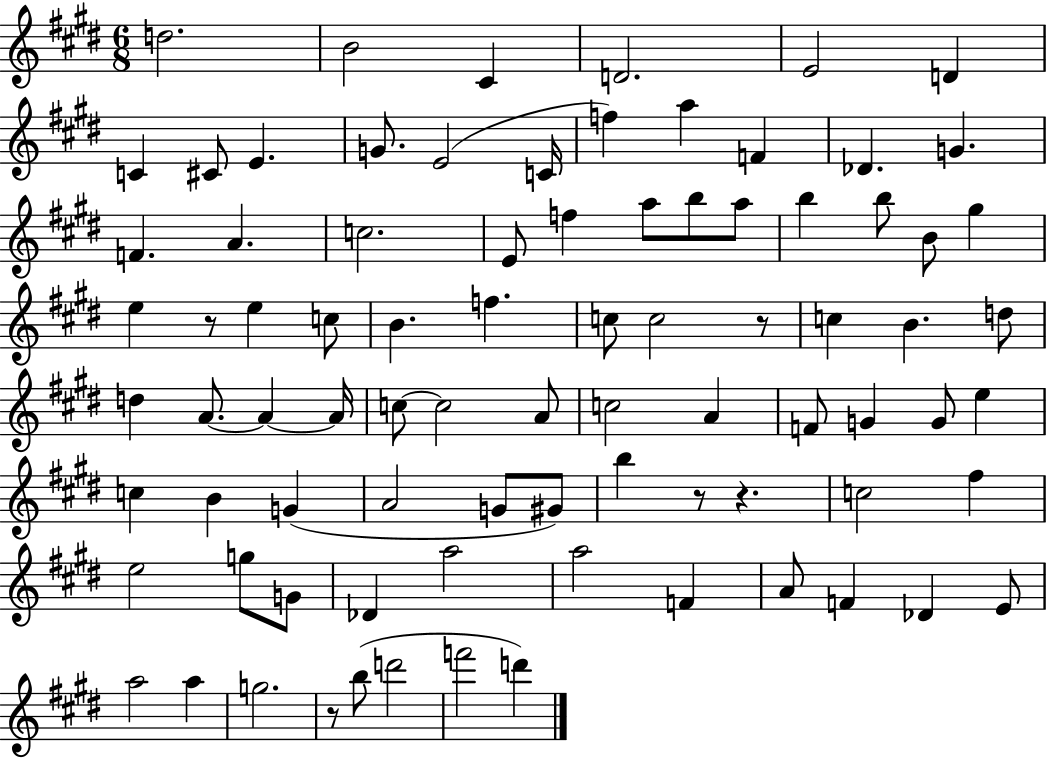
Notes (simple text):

D5/h. B4/h C#4/q D4/h. E4/h D4/q C4/q C#4/e E4/q. G4/e. E4/h C4/s F5/q A5/q F4/q Db4/q. G4/q. F4/q. A4/q. C5/h. E4/e F5/q A5/e B5/e A5/e B5/q B5/e B4/e G#5/q E5/q R/e E5/q C5/e B4/q. F5/q. C5/e C5/h R/e C5/q B4/q. D5/e D5/q A4/e. A4/q A4/s C5/e C5/h A4/e C5/h A4/q F4/e G4/q G4/e E5/q C5/q B4/q G4/q A4/h G4/e G#4/e B5/q R/e R/q. C5/h F#5/q E5/h G5/e G4/e Db4/q A5/h A5/h F4/q A4/e F4/q Db4/q E4/e A5/h A5/q G5/h. R/e B5/e D6/h F6/h D6/q